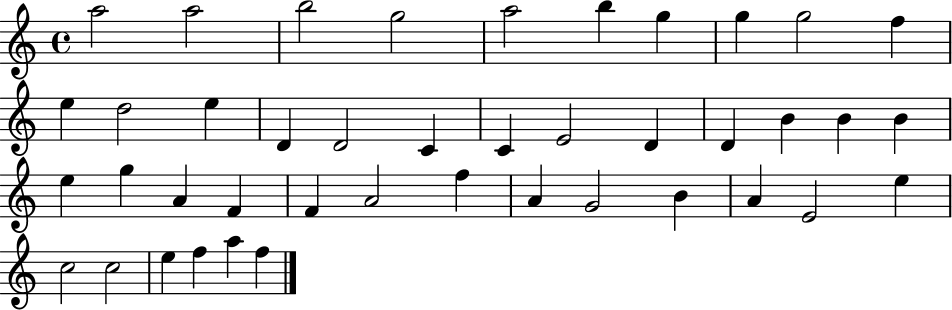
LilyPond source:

{
  \clef treble
  \time 4/4
  \defaultTimeSignature
  \key c \major
  a''2 a''2 | b''2 g''2 | a''2 b''4 g''4 | g''4 g''2 f''4 | \break e''4 d''2 e''4 | d'4 d'2 c'4 | c'4 e'2 d'4 | d'4 b'4 b'4 b'4 | \break e''4 g''4 a'4 f'4 | f'4 a'2 f''4 | a'4 g'2 b'4 | a'4 e'2 e''4 | \break c''2 c''2 | e''4 f''4 a''4 f''4 | \bar "|."
}